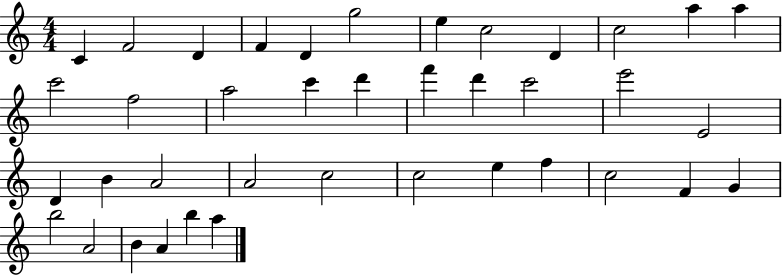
X:1
T:
M:4/4
L:1/8
K:C
C2 F4 D2 | F2 D2 g4 | e2 c4 D2 | c4 a2 a2 |
c'4 f4 | a4 c'2 d'2 | f'2 d'2 c'4 | e'4 E4 |
D2 B2 A4 | A4 c4 | c4 e2 f2 | c4 F2 G2 |
b4 A4 | B2 A2 b2 a2 |]